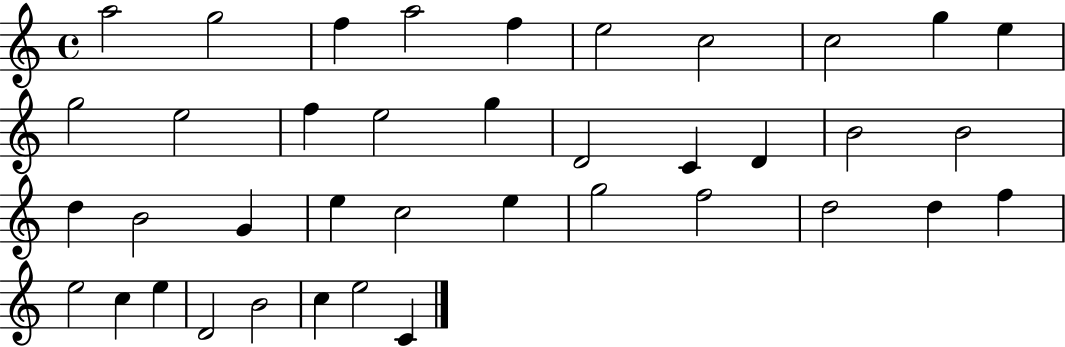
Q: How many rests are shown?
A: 0